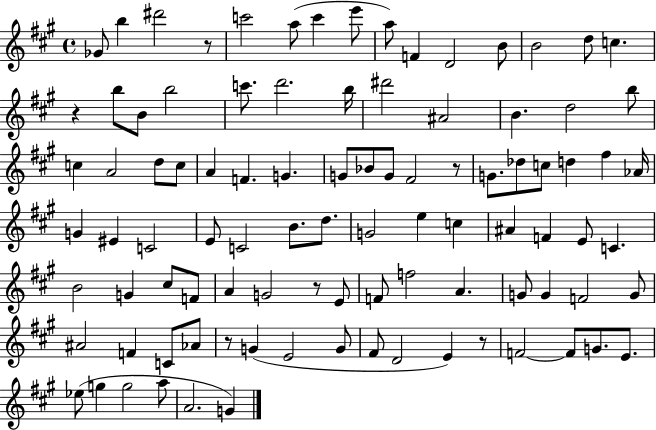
{
  \clef treble
  \time 4/4
  \defaultTimeSignature
  \key a \major
  ges'8 b''4 dis'''2 r8 | c'''2 a''8( c'''4 e'''8 | a''8) f'4 d'2 b'8 | b'2 d''8 c''4. | \break r4 b''8 b'8 b''2 | c'''8. d'''2. b''16 | dis'''2 ais'2 | b'4. d''2 b''8 | \break c''4 a'2 d''8 c''8 | a'4 f'4. g'4. | g'8 bes'8 g'8 fis'2 r8 | g'8. des''8 c''8 d''4 fis''4 aes'16 | \break g'4 eis'4 c'2 | e'8 c'2 b'8. d''8. | g'2 e''4 c''4 | ais'4 f'4 e'8 c'4. | \break b'2 g'4 cis''8 f'8 | a'4 g'2 r8 e'8 | f'8 f''2 a'4. | g'8 g'4 f'2 g'8 | \break ais'2 f'4 c'8 aes'8 | r8 g'4( e'2 g'8 | fis'8 d'2 e'4) r8 | f'2~ f'8 g'8. e'8. | \break ees''8( g''4 g''2 a''8 | a'2. g'4) | \bar "|."
}